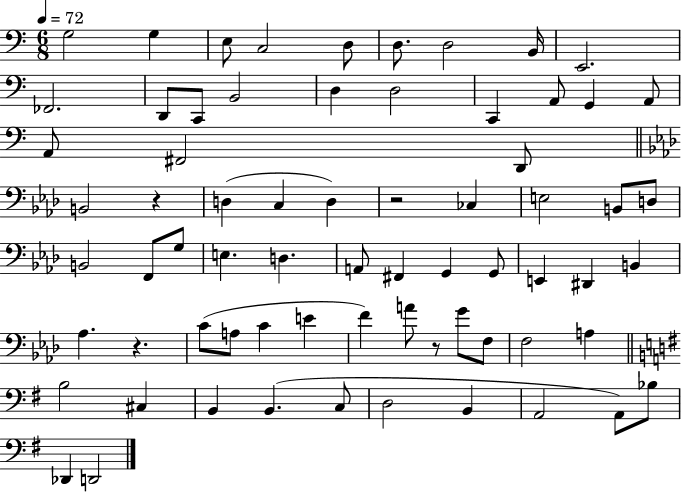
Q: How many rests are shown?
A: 4